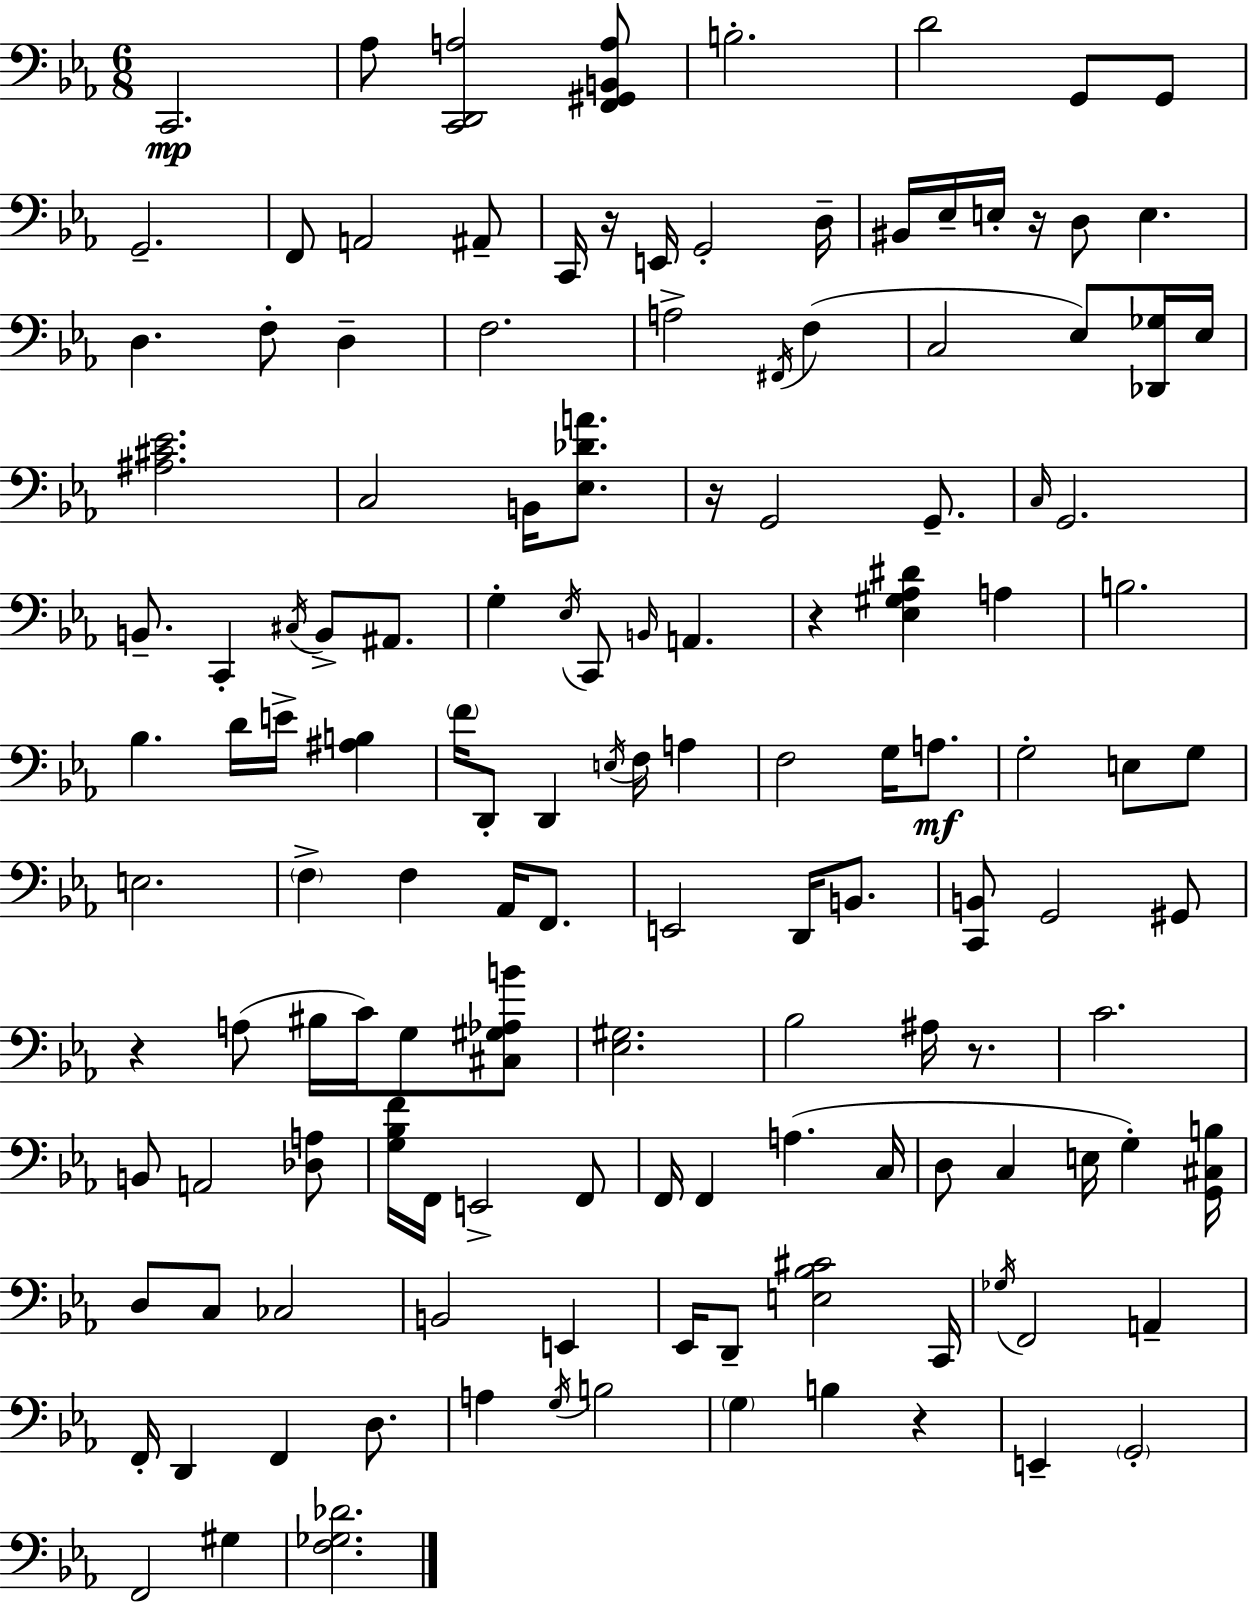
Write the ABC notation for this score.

X:1
T:
M:6/8
L:1/8
K:Eb clef=bass
!mp!C,,6 | A, [C,,D,,=A,]4 [F,,^G,,=B,,=A,] | .=B,6 | D4 G,, G,, |
!tenuto!G,,6 | F,, =A,,4 !tenuto!^A,, | C,,/2 z/2 =E,,/2 .G,,4 !tenuto!D,/2 | ^B,,/2 !tenuto!E,/2 .=E,/2 z/2 D, =E,3 |
D,3 .F, !tenuto!D,2 | F,6 | !accent!=A,4 {/^F,,/2} (=F,2 | C,4 E,) [_D,,_G,]/2 E,/2 |
[^A,^CE]6 | C,4 =B,,/2 [E,_D=A]3/2 | z/2 G,,4 !tenuto!G,,3/2 | {C,/2} G,,6 |
!tenuto!=B,,3/2 .C,,2 {/^C,/2} !accent!=B,, ^A,,3/2 | .G,2 {/E,/2} C,, {=B,,/2} =A,,3 | z2 [E,^G,A,^D]2 =A,2 | =B,6 |
B,3 D/2 !accent!=E/2 [^A,=B,]2 | F/2 .D,, D,,2 {/=E,/2} F,/2 =A,2 | F,4 G,/2 !mf!=A,3/2 | .G,4 =E, G, |
=E,6 | !accent!F,2 F,2 A,,/2 F,,3/2 | =E,,4 D,,/2 =B,,3/2 | [C,,=B,,] G,,4 ^G,, |
z2 (=A, ^B,/2 C/2) G, [^C,^G,_A,=B] | [E,^G,]6 | B,4 ^A,/2 z3/2 | C6 |
=B,, =A,,4 [_D,=A,] | [G,B,F]/2 F,,/2 !accent!=E,,4 F,, | F,,/2 F,,2 (=A,3 C,/2 | D, C,2 =E,/2 .G,2) [G,,^C,=B,]/2 |
D, C, _C,4 | =B,,4 =E,,2 | E,,/2 !tenuto!D,, [=E,B,^C]4 =C,,/2 | {/_G,/2} F,,4 !tenuto!=A,,2 |
.F,,/2 D,,2 F,,2 D,3/2 | =A,2 {/G,/2} =B,4 | G,2 =B,2 z2 | !tenuto!=E,,2 .G,,4 |
F,,4 ^G,2 | [F,_G,_D]6 |]